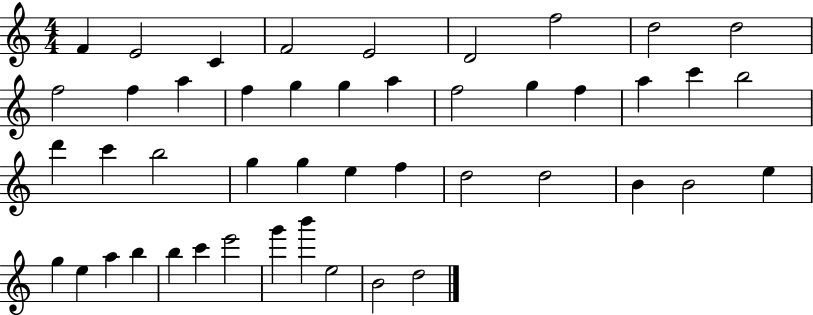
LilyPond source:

{
  \clef treble
  \numericTimeSignature
  \time 4/4
  \key c \major
  f'4 e'2 c'4 | f'2 e'2 | d'2 f''2 | d''2 d''2 | \break f''2 f''4 a''4 | f''4 g''4 g''4 a''4 | f''2 g''4 f''4 | a''4 c'''4 b''2 | \break d'''4 c'''4 b''2 | g''4 g''4 e''4 f''4 | d''2 d''2 | b'4 b'2 e''4 | \break g''4 e''4 a''4 b''4 | b''4 c'''4 e'''2 | g'''4 b'''4 e''2 | b'2 d''2 | \break \bar "|."
}